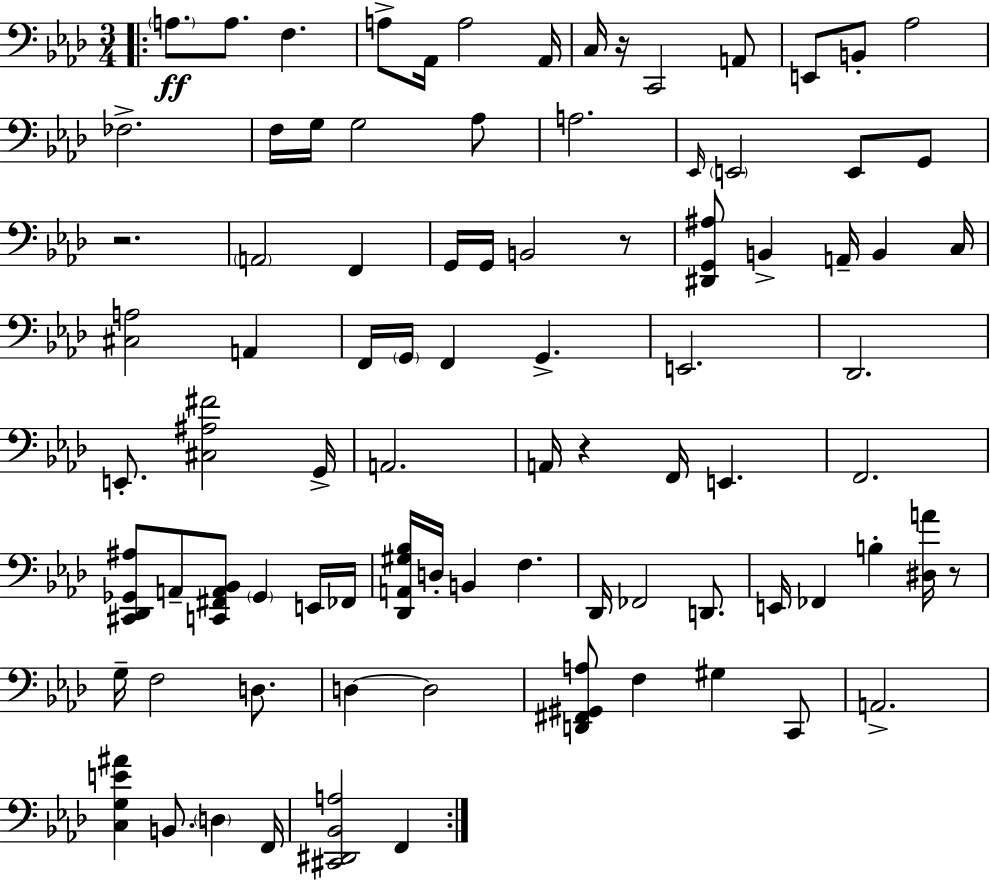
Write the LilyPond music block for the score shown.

{
  \clef bass
  \numericTimeSignature
  \time 3/4
  \key f \minor
  \repeat volta 2 { \bar ".|:" \parenthesize a8.\ff a8. f4. | a8-> aes,16 a2 aes,16 | c16 r16 c,2 a,8 | e,8 b,8-. aes2 | \break fes2.-> | f16 g16 g2 aes8 | a2. | \grace { ees,16 } \parenthesize e,2 e,8 g,8 | \break r2. | \parenthesize a,2 f,4 | g,16 g,16 b,2 r8 | <dis, g, ais>8 b,4-> a,16-- b,4 c16 | \break <cis a>2 a,4 | f,16 \parenthesize g,16 f,4 g,4.-> | e,2. | des,2. | \break e,8.-. <cis ais fis'>2 g,16-> | a,2. | a,16 r4 f,16 e,4. | f,2. | \break <cis, des, ges, ais>8 a,8-- <c, fis, a, bes,>8 \parenthesize ges,4 e,16 fes,16 | <des, a, gis bes>16 d16-. b,4 f4. | des,16 fes,2 d,8. | e,16 fes,4 b4-. <dis a'>16 r8 | \break g16-- f2 d8. | d4~ d2 | <d, fis, gis, a>8 f4 gis4 c,8 | a,2.-> | \break <c g e' ais'>4 b,8. \parenthesize d4 f,16 | <cis, dis, bes, a>2 f,4 | }
}